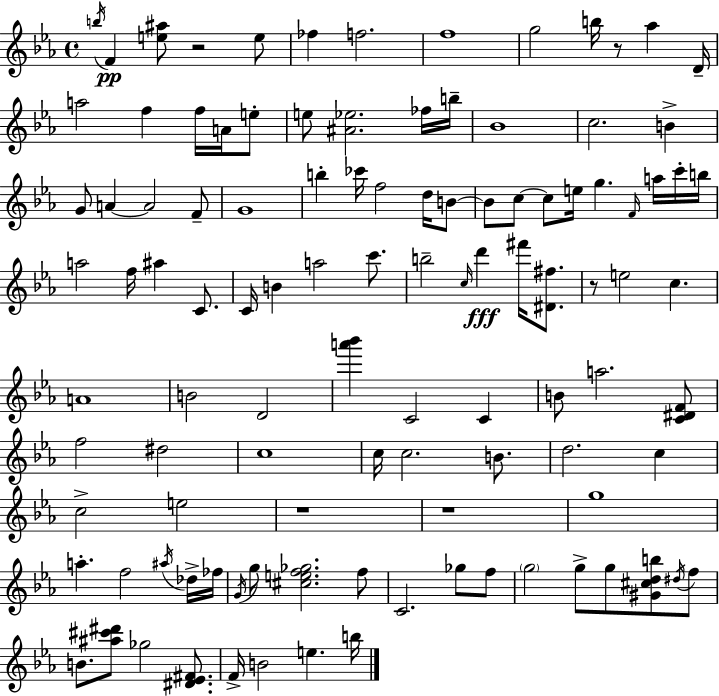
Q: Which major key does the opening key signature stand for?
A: Eb major